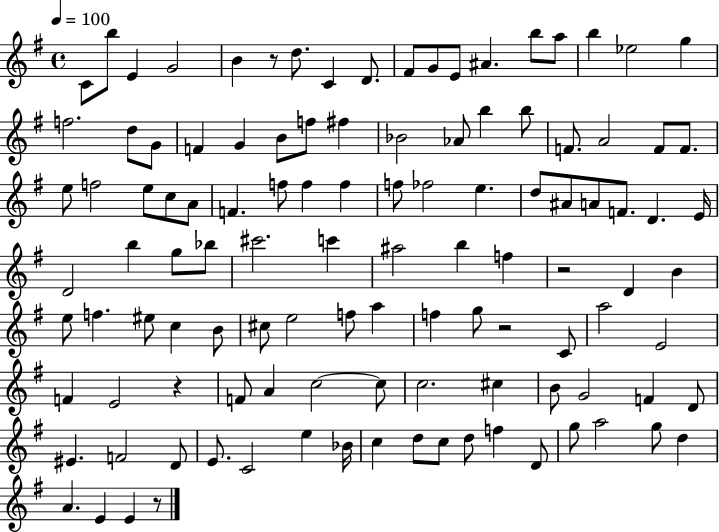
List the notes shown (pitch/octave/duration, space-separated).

C4/e B5/e E4/q G4/h B4/q R/e D5/e. C4/q D4/e. F#4/e G4/e E4/e A#4/q. B5/e A5/e B5/q Eb5/h G5/q F5/h. D5/e G4/e F4/q G4/q B4/e F5/e F#5/q Bb4/h Ab4/e B5/q B5/e F4/e. A4/h F4/e F4/e. E5/e F5/h E5/e C5/e A4/e F4/q. F5/e F5/q F5/q F5/e Fb5/h E5/q. D5/e A#4/e A4/e F4/e. D4/q. E4/s D4/h B5/q G5/e Bb5/e C#6/h. C6/q A#5/h B5/q F5/q R/h D4/q B4/q E5/e F5/q. E#5/e C5/q B4/e C#5/e E5/h F5/e A5/q F5/q G5/e R/h C4/e A5/h E4/h F4/q E4/h R/q F4/e A4/q C5/h C5/e C5/h. C#5/q B4/e G4/h F4/q D4/e E#4/q. F4/h D4/e E4/e. C4/h E5/q Bb4/s C5/q D5/e C5/e D5/e F5/q D4/e G5/e A5/h G5/e D5/q A4/q. E4/q E4/q R/e